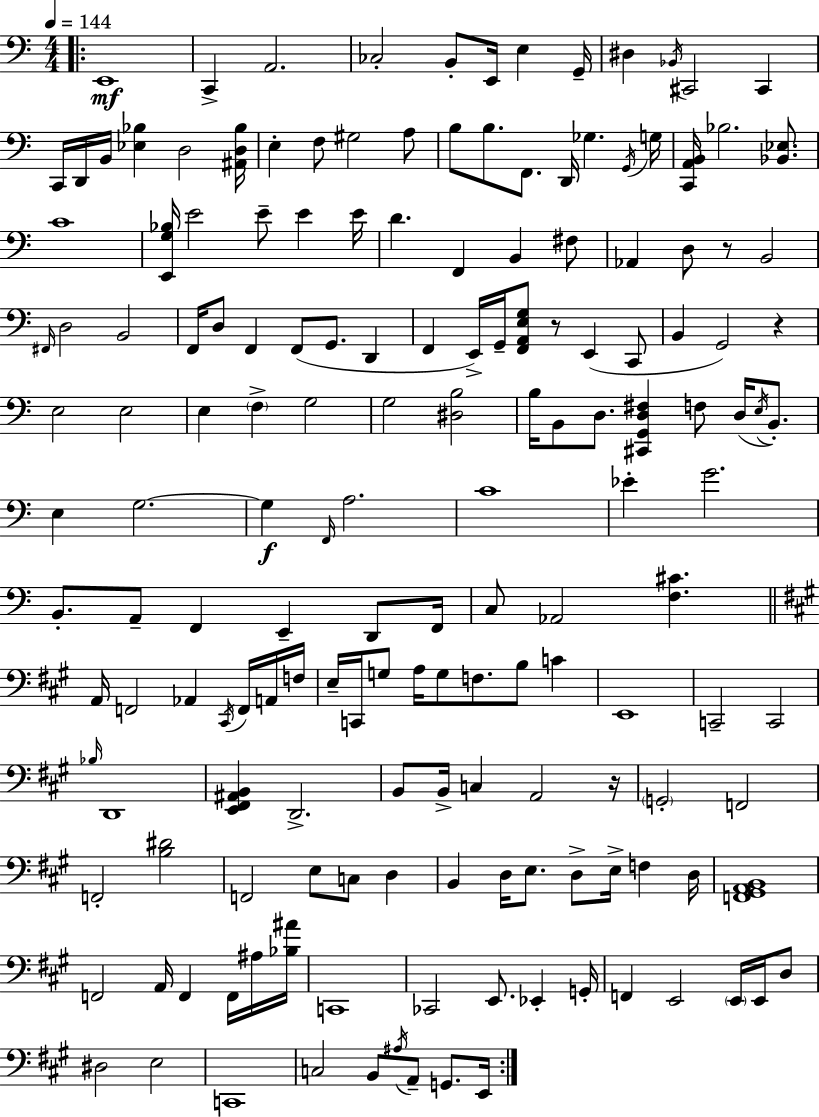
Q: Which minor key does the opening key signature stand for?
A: A minor